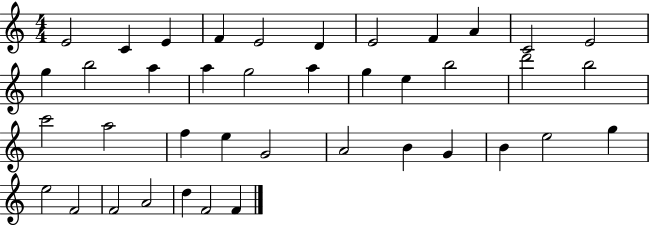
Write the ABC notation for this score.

X:1
T:
M:4/4
L:1/8
K:C
E4 C2 E2 | F2 E4 D2 | E4 F2 A2 | C4 E4 |
g2 b4 a2 | a2 g4 a2 | g2 e2 b4 | d'4 b4 |
c'4 a4 | f2 e2 G4 | A4 B2 G2 | B2 e4 g2 |
e4 F4 | F4 A4 | d2 F4 F2 |]